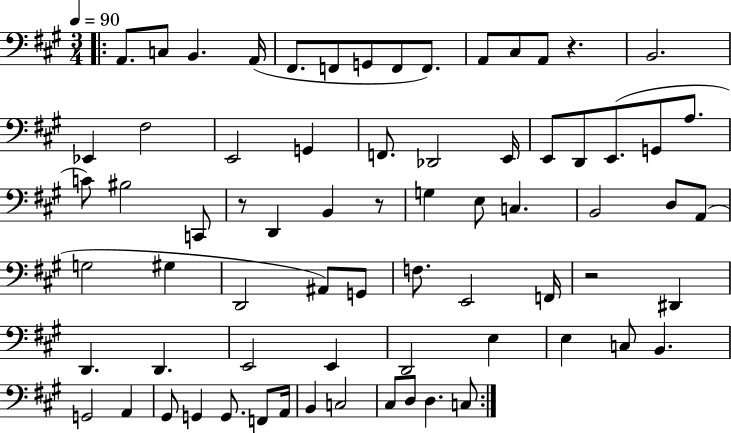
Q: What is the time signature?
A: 3/4